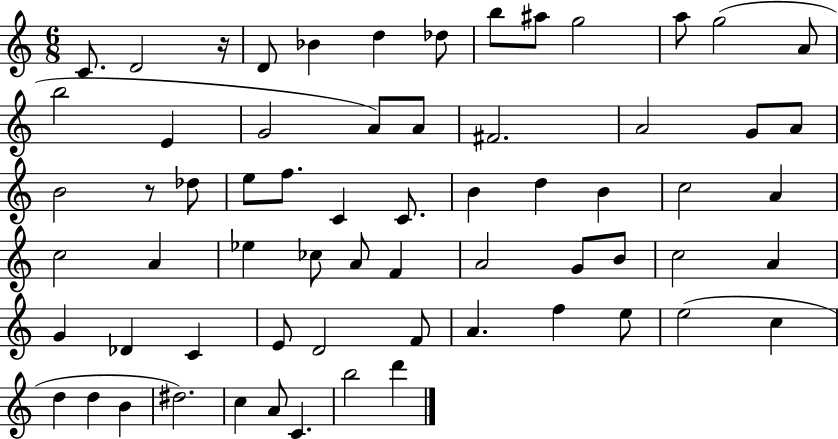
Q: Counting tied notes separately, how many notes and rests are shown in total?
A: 65